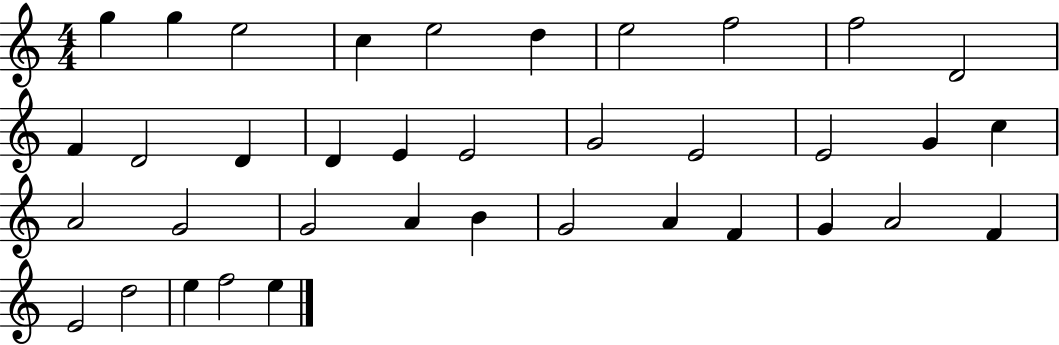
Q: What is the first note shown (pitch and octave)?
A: G5